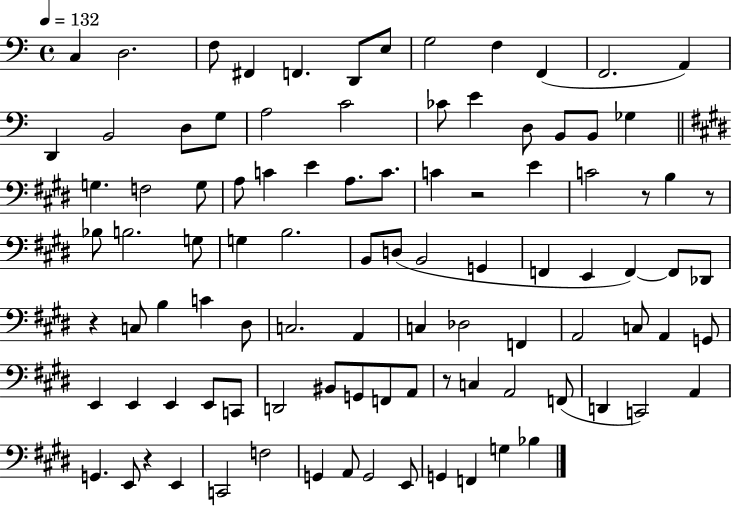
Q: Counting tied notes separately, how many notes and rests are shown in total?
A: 98